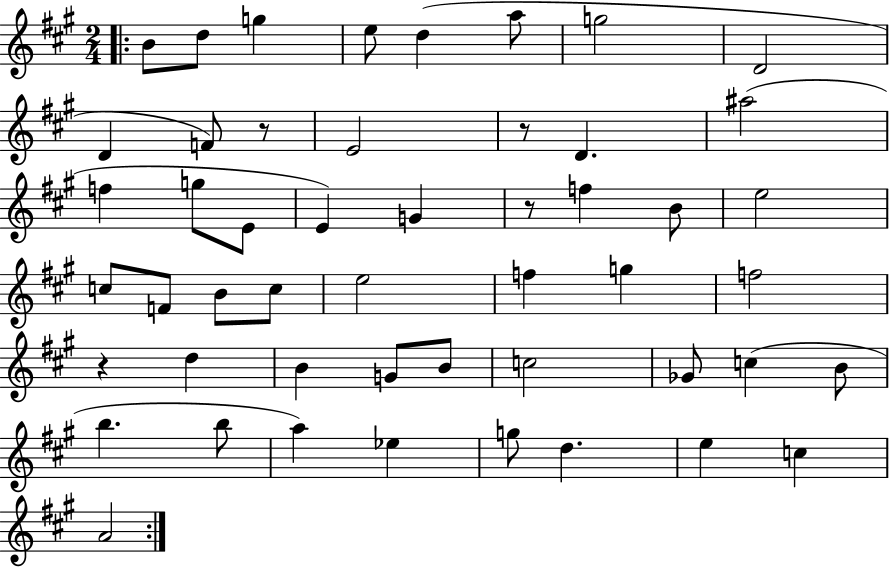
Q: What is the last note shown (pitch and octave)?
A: A4